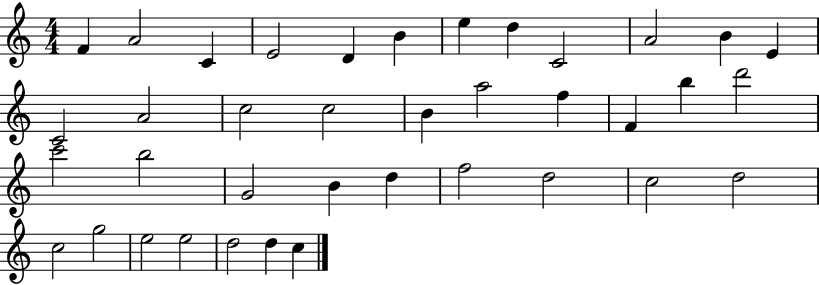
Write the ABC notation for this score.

X:1
T:
M:4/4
L:1/8
K:C
F2 A4 C2 | E4 D2 B2 | e2 d2 C4 | A4 B2 E2 |
C4 A4 | c4 c4 | B2 a4 f2 | F2 b2 d'4 |
c'4 b4 | G4 B2 d2 | f4 d4 | c4 d4 |
c4 g4 | e4 e4 | d4 d2 c2 |]